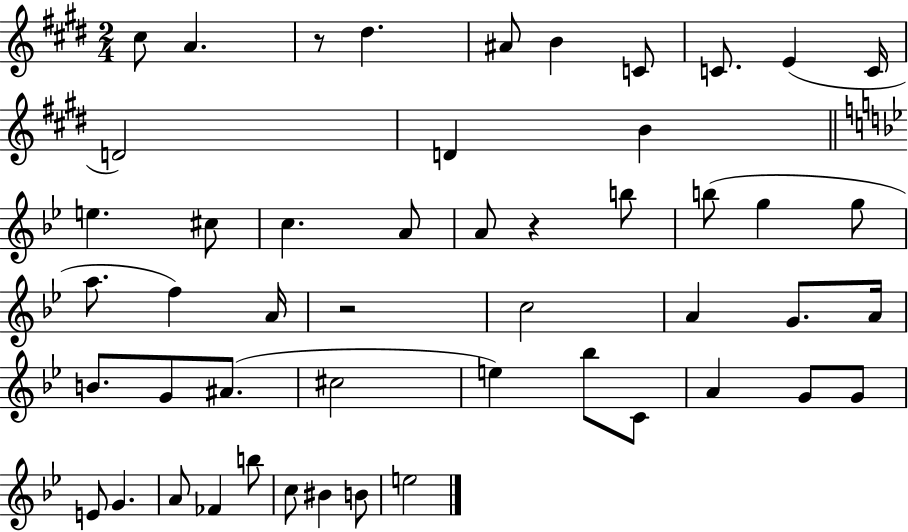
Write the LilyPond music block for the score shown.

{
  \clef treble
  \numericTimeSignature
  \time 2/4
  \key e \major
  cis''8 a'4. | r8 dis''4. | ais'8 b'4 c'8 | c'8. e'4( c'16 | \break d'2) | d'4 b'4 | \bar "||" \break \key bes \major e''4. cis''8 | c''4. a'8 | a'8 r4 b''8 | b''8( g''4 g''8 | \break a''8. f''4) a'16 | r2 | c''2 | a'4 g'8. a'16 | \break b'8. g'8 ais'8.( | cis''2 | e''4) bes''8 c'8 | a'4 g'8 g'8 | \break e'8 g'4. | a'8 fes'4 b''8 | c''8 bis'4 b'8 | e''2 | \break \bar "|."
}